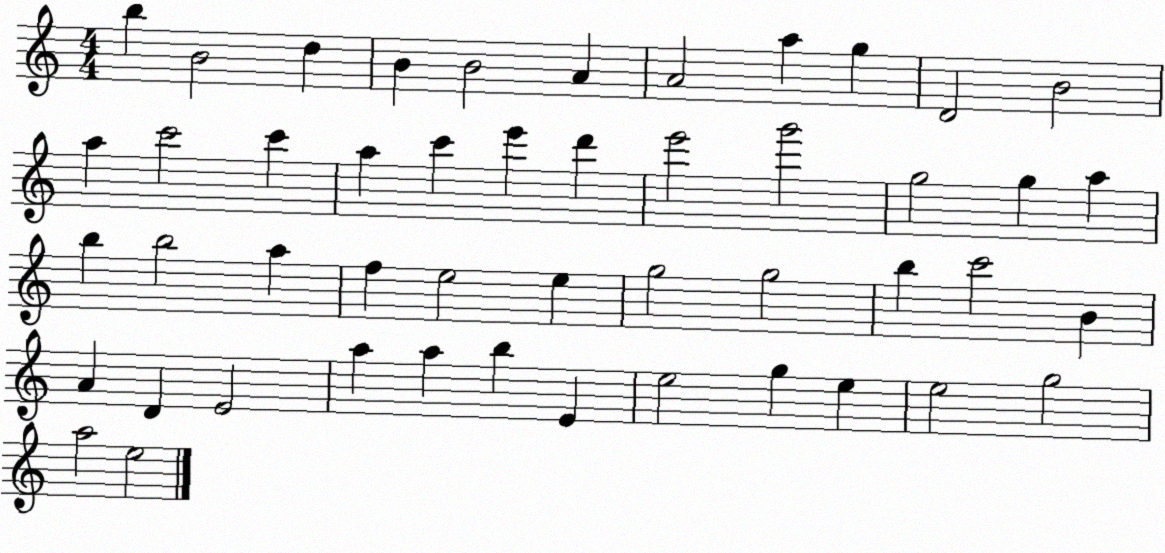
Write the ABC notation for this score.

X:1
T:
M:4/4
L:1/8
K:C
b2 B4 d2 | B2 B4 A2 | A4 a2 g2 | D4 B4 |
a2 c'4 c'2 | a2 c'2 e'2 d'2 | e'4 g'4 | g4 g2 a2 |
b2 b4 a2 | f2 e4 e2 | g4 g4 | b2 c'4 B2 |
A2 D2 E4 | a2 a2 b2 E2 | e4 g2 e2 | e4 g4 |
a4 e4 |]